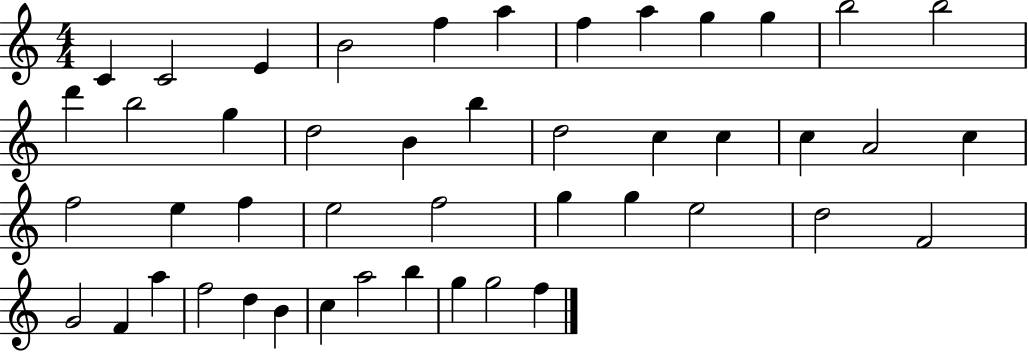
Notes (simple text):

C4/q C4/h E4/q B4/h F5/q A5/q F5/q A5/q G5/q G5/q B5/h B5/h D6/q B5/h G5/q D5/h B4/q B5/q D5/h C5/q C5/q C5/q A4/h C5/q F5/h E5/q F5/q E5/h F5/h G5/q G5/q E5/h D5/h F4/h G4/h F4/q A5/q F5/h D5/q B4/q C5/q A5/h B5/q G5/q G5/h F5/q